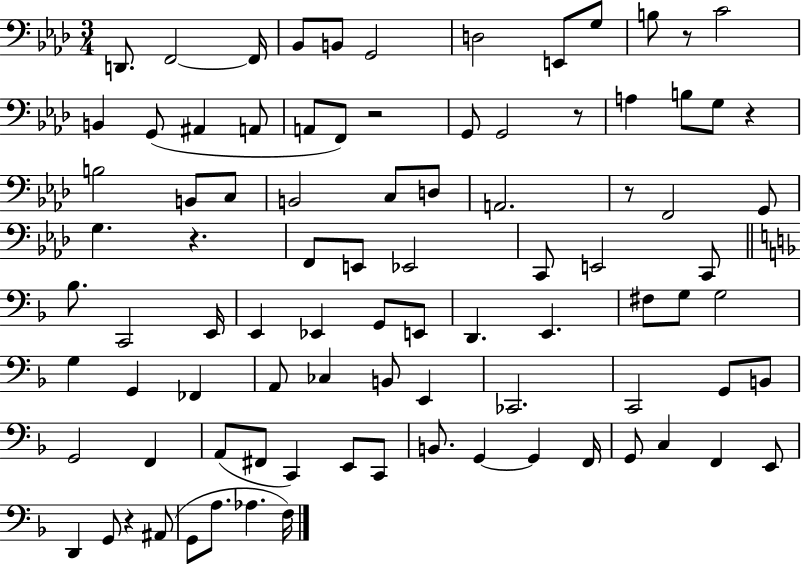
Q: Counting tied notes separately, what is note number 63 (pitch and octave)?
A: F2